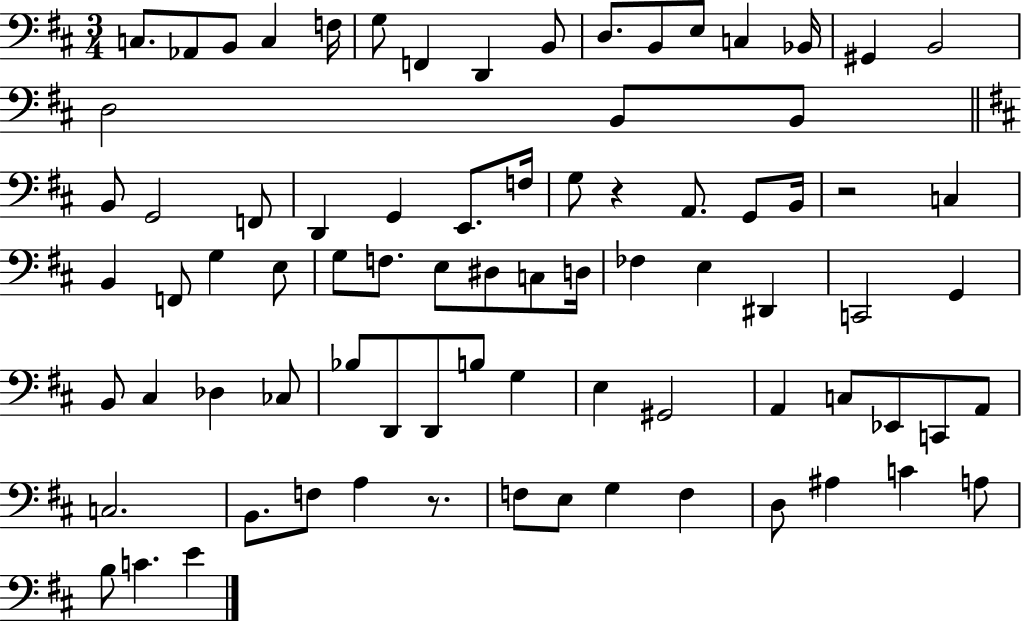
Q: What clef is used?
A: bass